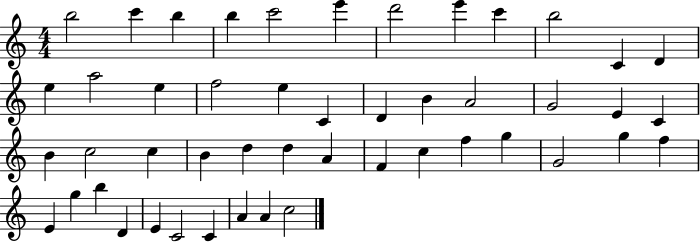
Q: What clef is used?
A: treble